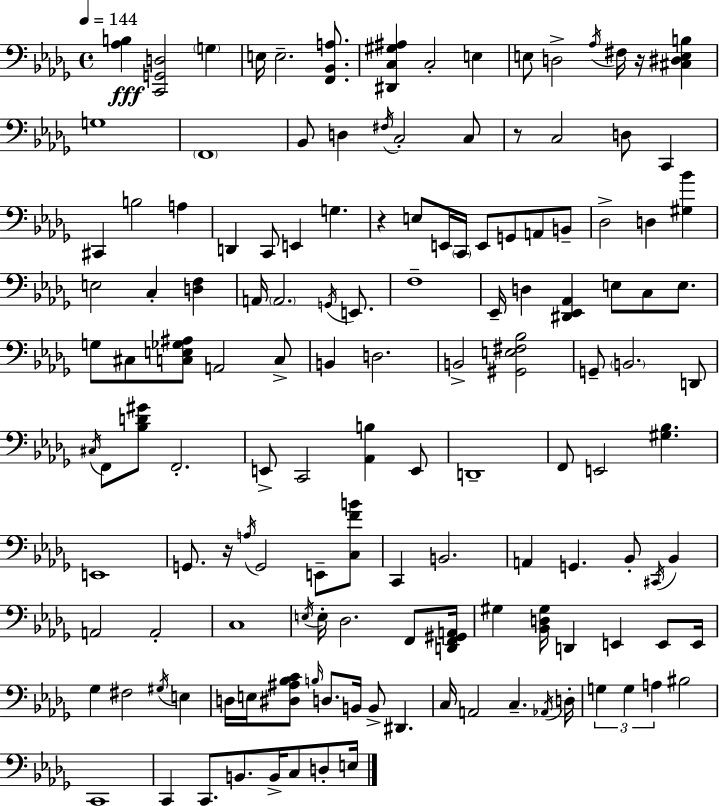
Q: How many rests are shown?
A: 4